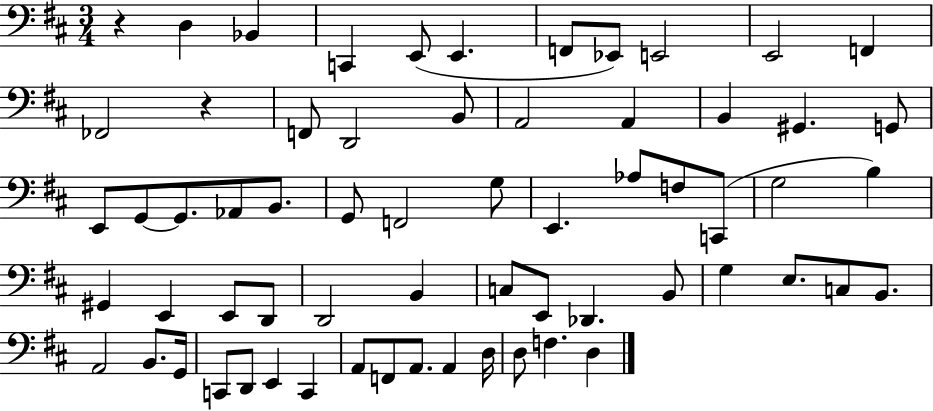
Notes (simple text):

R/q D3/q Bb2/q C2/q E2/e E2/q. F2/e Eb2/e E2/h E2/h F2/q Fb2/h R/q F2/e D2/h B2/e A2/h A2/q B2/q G#2/q. G2/e E2/e G2/e G2/e. Ab2/e B2/e. G2/e F2/h G3/e E2/q. Ab3/e F3/e C2/e G3/h B3/q G#2/q E2/q E2/e D2/e D2/h B2/q C3/e E2/e Db2/q. B2/e G3/q E3/e. C3/e B2/e. A2/h B2/e. G2/s C2/e D2/e E2/q C2/q A2/e F2/e A2/e. A2/q D3/s D3/e F3/q. D3/q